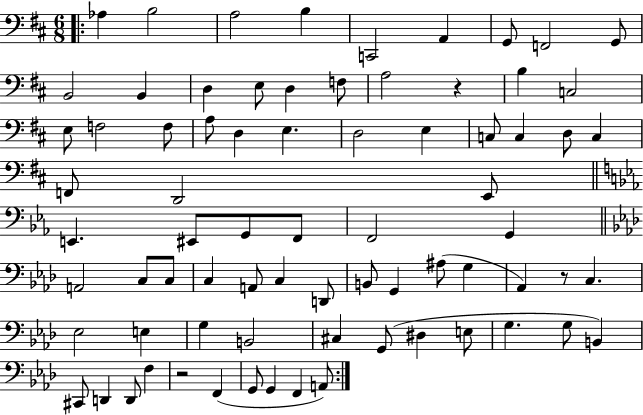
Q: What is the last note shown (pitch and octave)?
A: A2